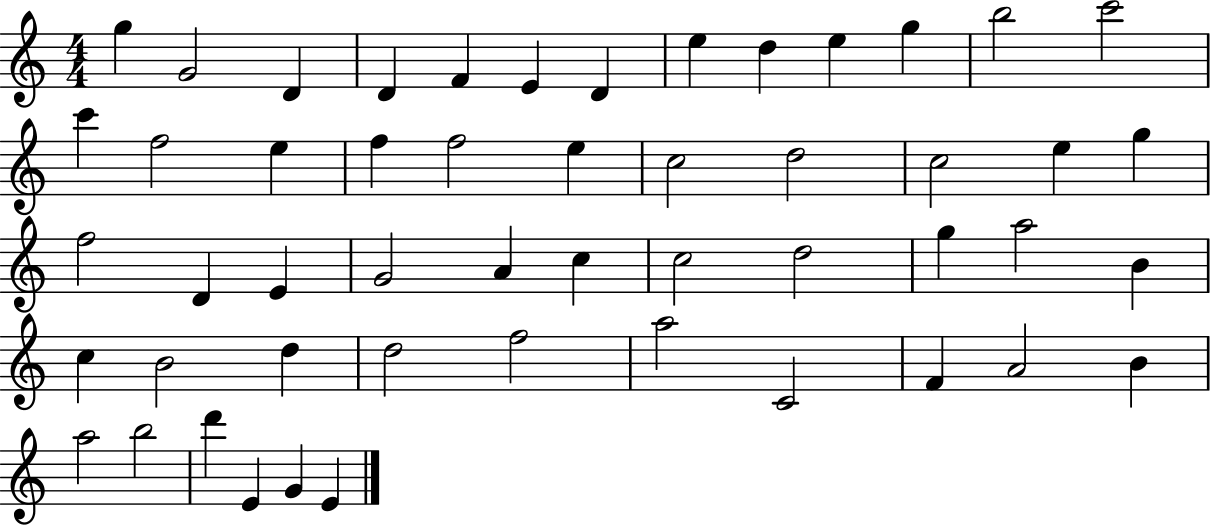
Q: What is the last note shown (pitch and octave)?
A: E4